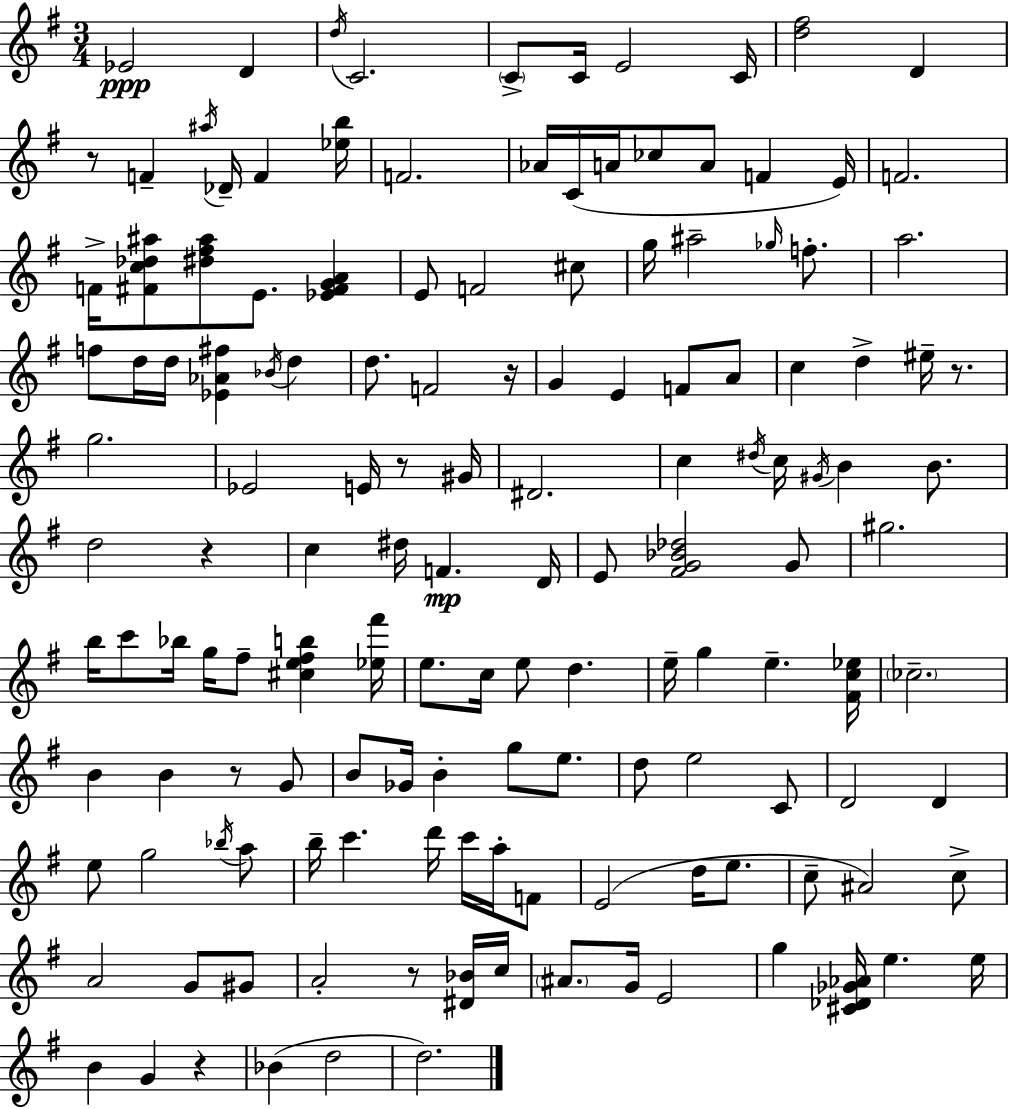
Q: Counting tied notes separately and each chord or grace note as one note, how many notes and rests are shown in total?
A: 143